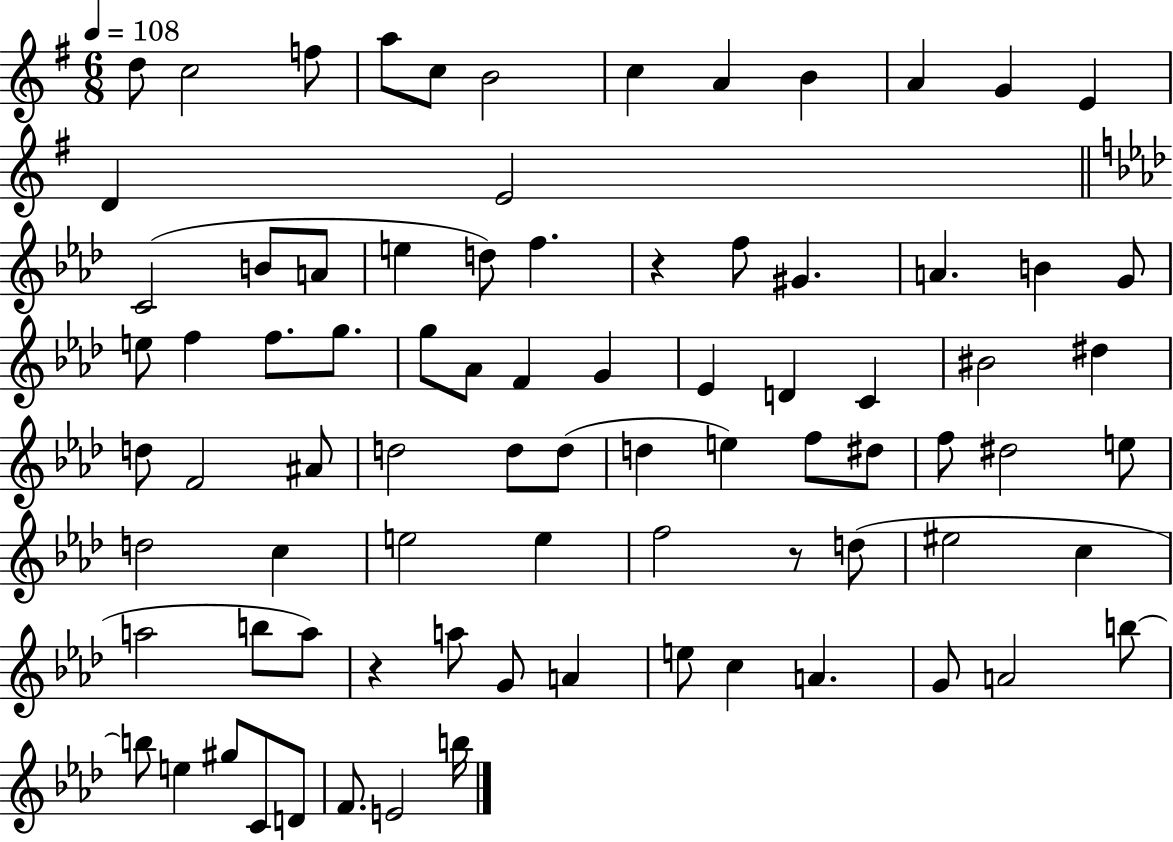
X:1
T:
M:6/8
L:1/8
Q:1/4=108
K:G
d c4 =f | a c B4 | c2 A2 B2 | A2 G2 E2 |
D2 E4 ||
K:Fm
(C4 =B =A | =e2 =d) f3 | z2 f ^G3 | =A3 =B2 G |
=e f2 f3/2 g3/2 | g A F2 G2 | E2 =D2 C2 | ^B4 ^d2 |
=d F4 ^A | =d4 =d (=d | =d2 =e2) f ^d | f ^d4 =e |
=d4 c2 | =e4 =e2 | f4 z (=d | ^e4 c2 |
=a4 =b =a) | z2 =a G =A2 | =e c2 =A3 | G =A4 =b- |
=b =e2 ^g C =D | F3/2 =E4 =b/2 |]